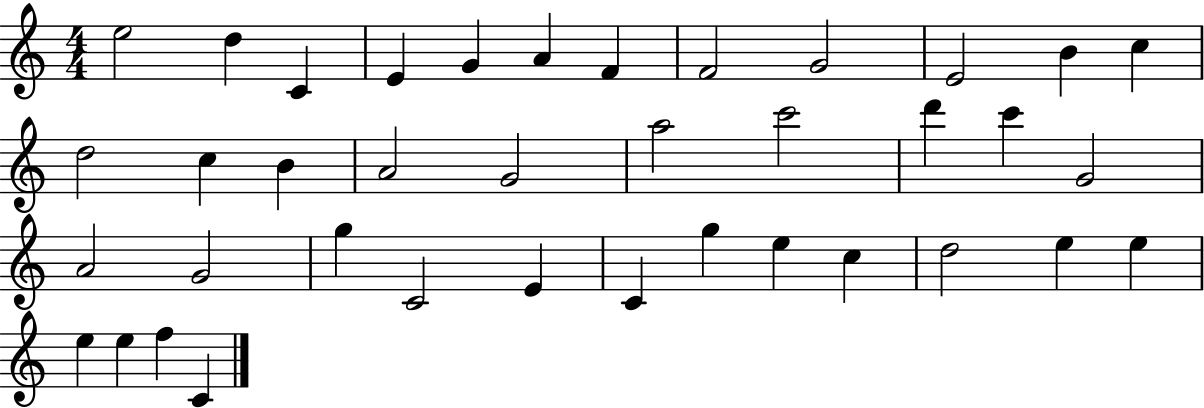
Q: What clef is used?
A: treble